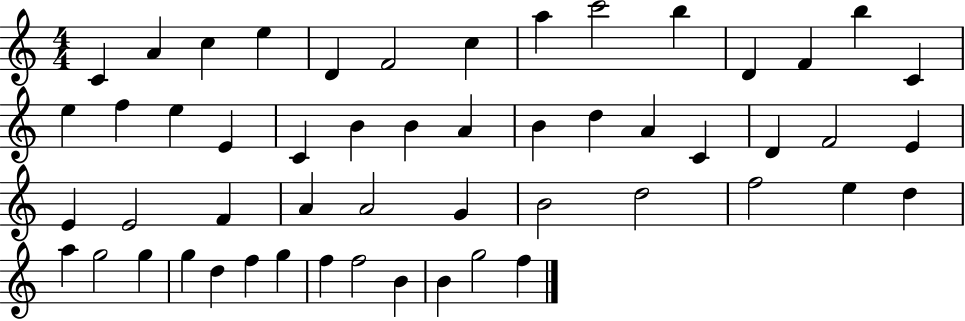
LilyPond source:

{
  \clef treble
  \numericTimeSignature
  \time 4/4
  \key c \major
  c'4 a'4 c''4 e''4 | d'4 f'2 c''4 | a''4 c'''2 b''4 | d'4 f'4 b''4 c'4 | \break e''4 f''4 e''4 e'4 | c'4 b'4 b'4 a'4 | b'4 d''4 a'4 c'4 | d'4 f'2 e'4 | \break e'4 e'2 f'4 | a'4 a'2 g'4 | b'2 d''2 | f''2 e''4 d''4 | \break a''4 g''2 g''4 | g''4 d''4 f''4 g''4 | f''4 f''2 b'4 | b'4 g''2 f''4 | \break \bar "|."
}